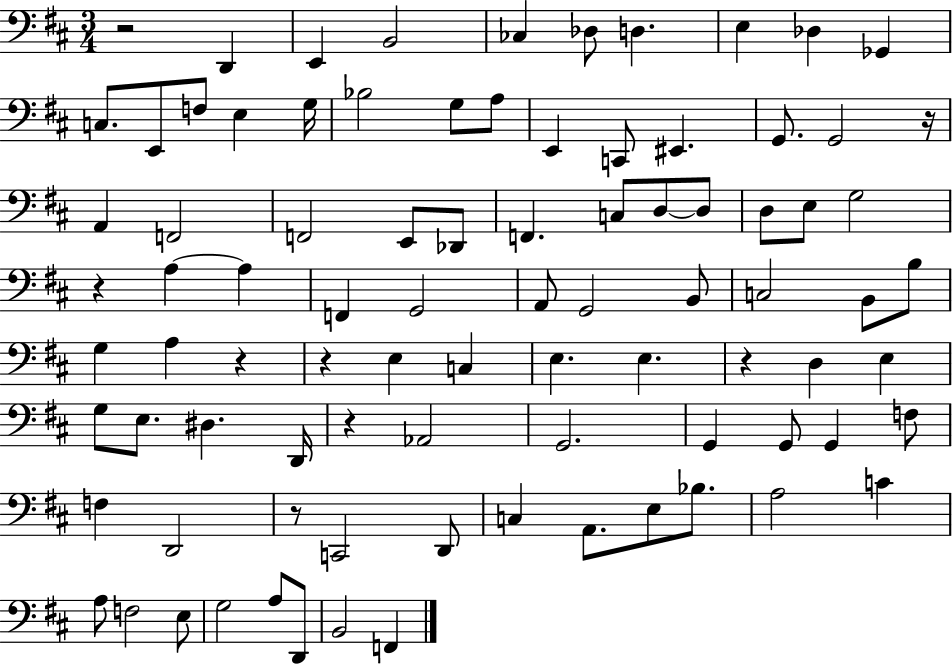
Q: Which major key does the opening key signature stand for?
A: D major